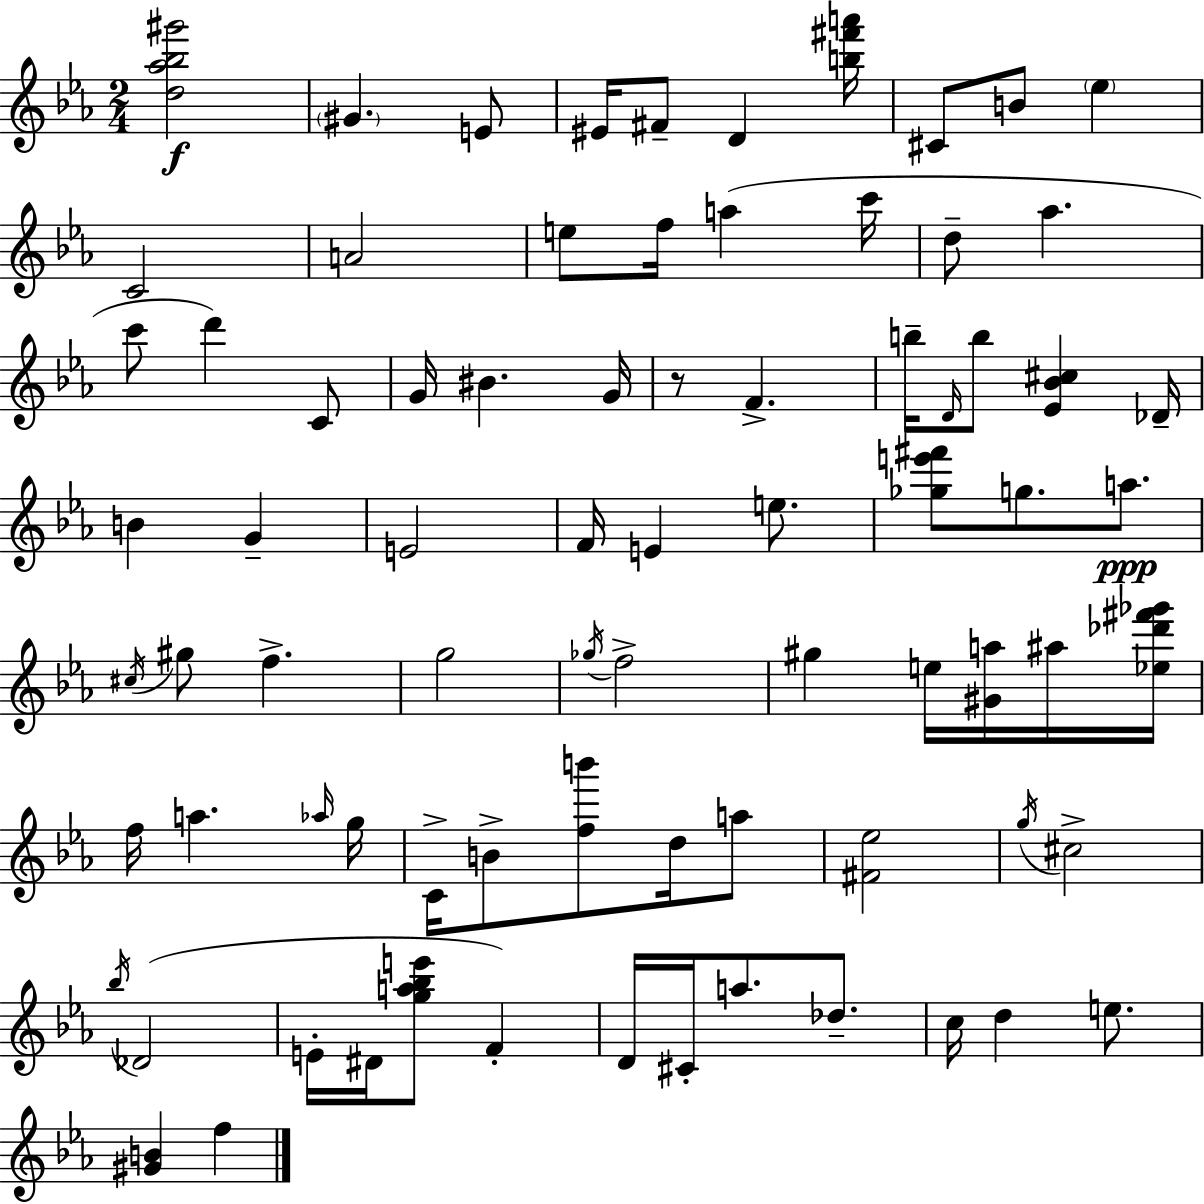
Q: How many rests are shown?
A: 1